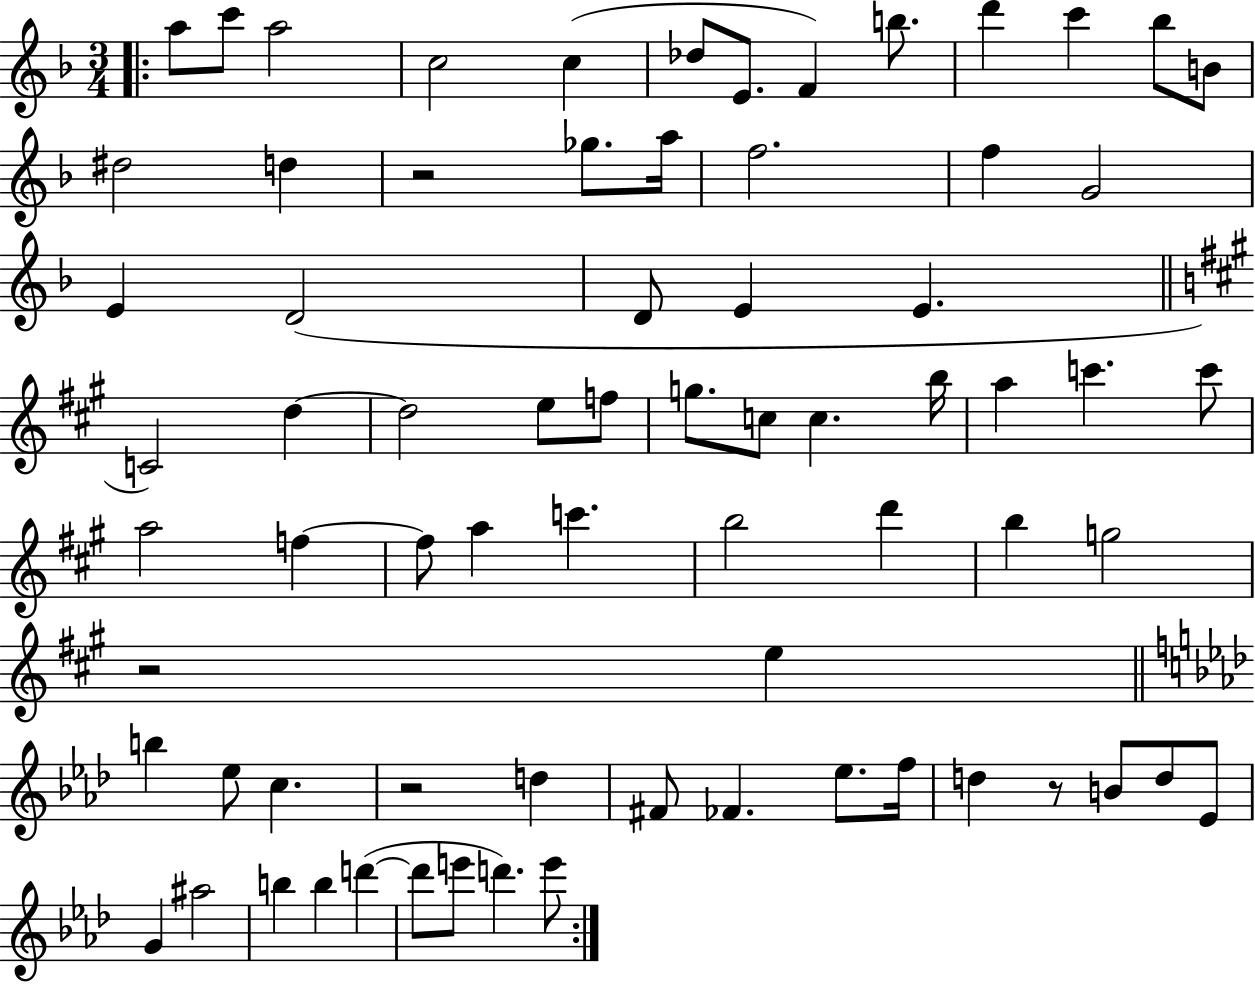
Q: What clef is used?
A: treble